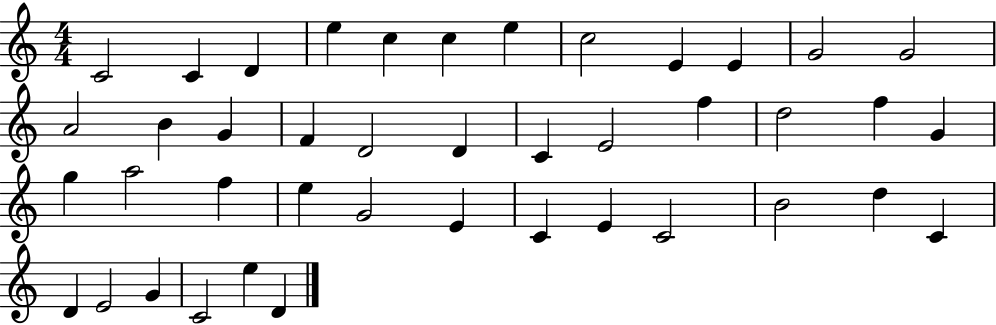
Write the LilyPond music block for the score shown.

{
  \clef treble
  \numericTimeSignature
  \time 4/4
  \key c \major
  c'2 c'4 d'4 | e''4 c''4 c''4 e''4 | c''2 e'4 e'4 | g'2 g'2 | \break a'2 b'4 g'4 | f'4 d'2 d'4 | c'4 e'2 f''4 | d''2 f''4 g'4 | \break g''4 a''2 f''4 | e''4 g'2 e'4 | c'4 e'4 c'2 | b'2 d''4 c'4 | \break d'4 e'2 g'4 | c'2 e''4 d'4 | \bar "|."
}